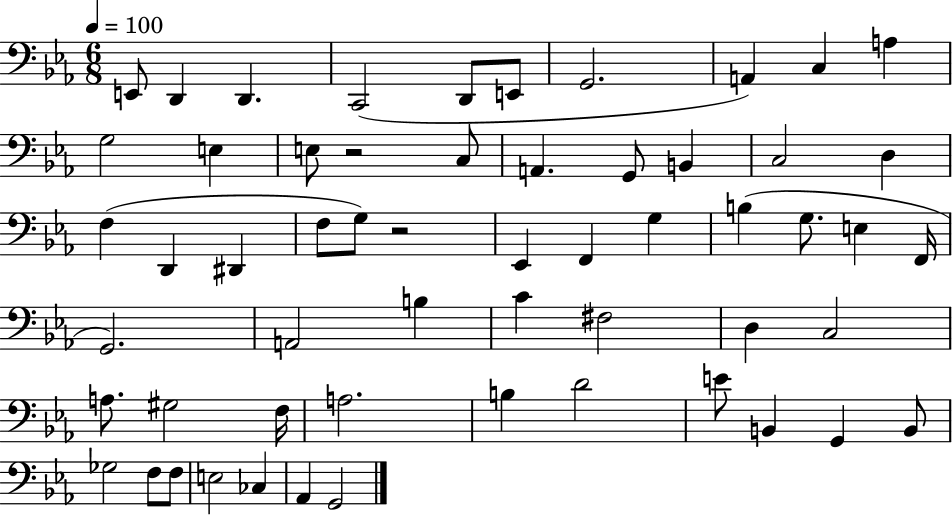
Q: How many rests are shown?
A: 2